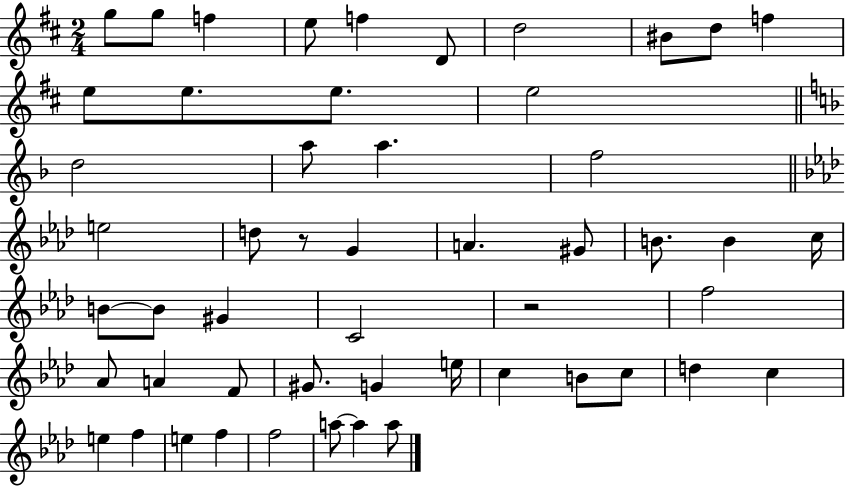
{
  \clef treble
  \numericTimeSignature
  \time 2/4
  \key d \major
  g''8 g''8 f''4 | e''8 f''4 d'8 | d''2 | bis'8 d''8 f''4 | \break e''8 e''8. e''8. | e''2 | \bar "||" \break \key f \major d''2 | a''8 a''4. | f''2 | \bar "||" \break \key aes \major e''2 | d''8 r8 g'4 | a'4. gis'8 | b'8. b'4 c''16 | \break b'8~ b'8 gis'4 | c'2 | r2 | f''2 | \break aes'8 a'4 f'8 | gis'8. g'4 e''16 | c''4 b'8 c''8 | d''4 c''4 | \break e''4 f''4 | e''4 f''4 | f''2 | a''8~ a''4 a''8 | \break \bar "|."
}